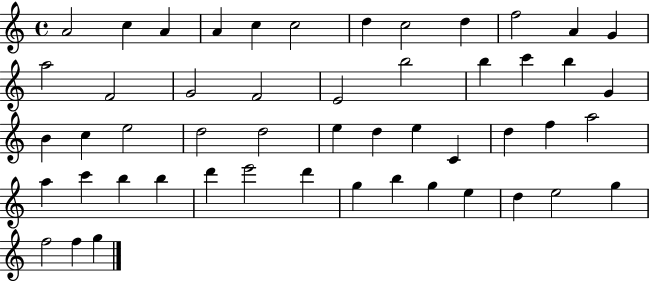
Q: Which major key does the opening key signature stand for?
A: C major